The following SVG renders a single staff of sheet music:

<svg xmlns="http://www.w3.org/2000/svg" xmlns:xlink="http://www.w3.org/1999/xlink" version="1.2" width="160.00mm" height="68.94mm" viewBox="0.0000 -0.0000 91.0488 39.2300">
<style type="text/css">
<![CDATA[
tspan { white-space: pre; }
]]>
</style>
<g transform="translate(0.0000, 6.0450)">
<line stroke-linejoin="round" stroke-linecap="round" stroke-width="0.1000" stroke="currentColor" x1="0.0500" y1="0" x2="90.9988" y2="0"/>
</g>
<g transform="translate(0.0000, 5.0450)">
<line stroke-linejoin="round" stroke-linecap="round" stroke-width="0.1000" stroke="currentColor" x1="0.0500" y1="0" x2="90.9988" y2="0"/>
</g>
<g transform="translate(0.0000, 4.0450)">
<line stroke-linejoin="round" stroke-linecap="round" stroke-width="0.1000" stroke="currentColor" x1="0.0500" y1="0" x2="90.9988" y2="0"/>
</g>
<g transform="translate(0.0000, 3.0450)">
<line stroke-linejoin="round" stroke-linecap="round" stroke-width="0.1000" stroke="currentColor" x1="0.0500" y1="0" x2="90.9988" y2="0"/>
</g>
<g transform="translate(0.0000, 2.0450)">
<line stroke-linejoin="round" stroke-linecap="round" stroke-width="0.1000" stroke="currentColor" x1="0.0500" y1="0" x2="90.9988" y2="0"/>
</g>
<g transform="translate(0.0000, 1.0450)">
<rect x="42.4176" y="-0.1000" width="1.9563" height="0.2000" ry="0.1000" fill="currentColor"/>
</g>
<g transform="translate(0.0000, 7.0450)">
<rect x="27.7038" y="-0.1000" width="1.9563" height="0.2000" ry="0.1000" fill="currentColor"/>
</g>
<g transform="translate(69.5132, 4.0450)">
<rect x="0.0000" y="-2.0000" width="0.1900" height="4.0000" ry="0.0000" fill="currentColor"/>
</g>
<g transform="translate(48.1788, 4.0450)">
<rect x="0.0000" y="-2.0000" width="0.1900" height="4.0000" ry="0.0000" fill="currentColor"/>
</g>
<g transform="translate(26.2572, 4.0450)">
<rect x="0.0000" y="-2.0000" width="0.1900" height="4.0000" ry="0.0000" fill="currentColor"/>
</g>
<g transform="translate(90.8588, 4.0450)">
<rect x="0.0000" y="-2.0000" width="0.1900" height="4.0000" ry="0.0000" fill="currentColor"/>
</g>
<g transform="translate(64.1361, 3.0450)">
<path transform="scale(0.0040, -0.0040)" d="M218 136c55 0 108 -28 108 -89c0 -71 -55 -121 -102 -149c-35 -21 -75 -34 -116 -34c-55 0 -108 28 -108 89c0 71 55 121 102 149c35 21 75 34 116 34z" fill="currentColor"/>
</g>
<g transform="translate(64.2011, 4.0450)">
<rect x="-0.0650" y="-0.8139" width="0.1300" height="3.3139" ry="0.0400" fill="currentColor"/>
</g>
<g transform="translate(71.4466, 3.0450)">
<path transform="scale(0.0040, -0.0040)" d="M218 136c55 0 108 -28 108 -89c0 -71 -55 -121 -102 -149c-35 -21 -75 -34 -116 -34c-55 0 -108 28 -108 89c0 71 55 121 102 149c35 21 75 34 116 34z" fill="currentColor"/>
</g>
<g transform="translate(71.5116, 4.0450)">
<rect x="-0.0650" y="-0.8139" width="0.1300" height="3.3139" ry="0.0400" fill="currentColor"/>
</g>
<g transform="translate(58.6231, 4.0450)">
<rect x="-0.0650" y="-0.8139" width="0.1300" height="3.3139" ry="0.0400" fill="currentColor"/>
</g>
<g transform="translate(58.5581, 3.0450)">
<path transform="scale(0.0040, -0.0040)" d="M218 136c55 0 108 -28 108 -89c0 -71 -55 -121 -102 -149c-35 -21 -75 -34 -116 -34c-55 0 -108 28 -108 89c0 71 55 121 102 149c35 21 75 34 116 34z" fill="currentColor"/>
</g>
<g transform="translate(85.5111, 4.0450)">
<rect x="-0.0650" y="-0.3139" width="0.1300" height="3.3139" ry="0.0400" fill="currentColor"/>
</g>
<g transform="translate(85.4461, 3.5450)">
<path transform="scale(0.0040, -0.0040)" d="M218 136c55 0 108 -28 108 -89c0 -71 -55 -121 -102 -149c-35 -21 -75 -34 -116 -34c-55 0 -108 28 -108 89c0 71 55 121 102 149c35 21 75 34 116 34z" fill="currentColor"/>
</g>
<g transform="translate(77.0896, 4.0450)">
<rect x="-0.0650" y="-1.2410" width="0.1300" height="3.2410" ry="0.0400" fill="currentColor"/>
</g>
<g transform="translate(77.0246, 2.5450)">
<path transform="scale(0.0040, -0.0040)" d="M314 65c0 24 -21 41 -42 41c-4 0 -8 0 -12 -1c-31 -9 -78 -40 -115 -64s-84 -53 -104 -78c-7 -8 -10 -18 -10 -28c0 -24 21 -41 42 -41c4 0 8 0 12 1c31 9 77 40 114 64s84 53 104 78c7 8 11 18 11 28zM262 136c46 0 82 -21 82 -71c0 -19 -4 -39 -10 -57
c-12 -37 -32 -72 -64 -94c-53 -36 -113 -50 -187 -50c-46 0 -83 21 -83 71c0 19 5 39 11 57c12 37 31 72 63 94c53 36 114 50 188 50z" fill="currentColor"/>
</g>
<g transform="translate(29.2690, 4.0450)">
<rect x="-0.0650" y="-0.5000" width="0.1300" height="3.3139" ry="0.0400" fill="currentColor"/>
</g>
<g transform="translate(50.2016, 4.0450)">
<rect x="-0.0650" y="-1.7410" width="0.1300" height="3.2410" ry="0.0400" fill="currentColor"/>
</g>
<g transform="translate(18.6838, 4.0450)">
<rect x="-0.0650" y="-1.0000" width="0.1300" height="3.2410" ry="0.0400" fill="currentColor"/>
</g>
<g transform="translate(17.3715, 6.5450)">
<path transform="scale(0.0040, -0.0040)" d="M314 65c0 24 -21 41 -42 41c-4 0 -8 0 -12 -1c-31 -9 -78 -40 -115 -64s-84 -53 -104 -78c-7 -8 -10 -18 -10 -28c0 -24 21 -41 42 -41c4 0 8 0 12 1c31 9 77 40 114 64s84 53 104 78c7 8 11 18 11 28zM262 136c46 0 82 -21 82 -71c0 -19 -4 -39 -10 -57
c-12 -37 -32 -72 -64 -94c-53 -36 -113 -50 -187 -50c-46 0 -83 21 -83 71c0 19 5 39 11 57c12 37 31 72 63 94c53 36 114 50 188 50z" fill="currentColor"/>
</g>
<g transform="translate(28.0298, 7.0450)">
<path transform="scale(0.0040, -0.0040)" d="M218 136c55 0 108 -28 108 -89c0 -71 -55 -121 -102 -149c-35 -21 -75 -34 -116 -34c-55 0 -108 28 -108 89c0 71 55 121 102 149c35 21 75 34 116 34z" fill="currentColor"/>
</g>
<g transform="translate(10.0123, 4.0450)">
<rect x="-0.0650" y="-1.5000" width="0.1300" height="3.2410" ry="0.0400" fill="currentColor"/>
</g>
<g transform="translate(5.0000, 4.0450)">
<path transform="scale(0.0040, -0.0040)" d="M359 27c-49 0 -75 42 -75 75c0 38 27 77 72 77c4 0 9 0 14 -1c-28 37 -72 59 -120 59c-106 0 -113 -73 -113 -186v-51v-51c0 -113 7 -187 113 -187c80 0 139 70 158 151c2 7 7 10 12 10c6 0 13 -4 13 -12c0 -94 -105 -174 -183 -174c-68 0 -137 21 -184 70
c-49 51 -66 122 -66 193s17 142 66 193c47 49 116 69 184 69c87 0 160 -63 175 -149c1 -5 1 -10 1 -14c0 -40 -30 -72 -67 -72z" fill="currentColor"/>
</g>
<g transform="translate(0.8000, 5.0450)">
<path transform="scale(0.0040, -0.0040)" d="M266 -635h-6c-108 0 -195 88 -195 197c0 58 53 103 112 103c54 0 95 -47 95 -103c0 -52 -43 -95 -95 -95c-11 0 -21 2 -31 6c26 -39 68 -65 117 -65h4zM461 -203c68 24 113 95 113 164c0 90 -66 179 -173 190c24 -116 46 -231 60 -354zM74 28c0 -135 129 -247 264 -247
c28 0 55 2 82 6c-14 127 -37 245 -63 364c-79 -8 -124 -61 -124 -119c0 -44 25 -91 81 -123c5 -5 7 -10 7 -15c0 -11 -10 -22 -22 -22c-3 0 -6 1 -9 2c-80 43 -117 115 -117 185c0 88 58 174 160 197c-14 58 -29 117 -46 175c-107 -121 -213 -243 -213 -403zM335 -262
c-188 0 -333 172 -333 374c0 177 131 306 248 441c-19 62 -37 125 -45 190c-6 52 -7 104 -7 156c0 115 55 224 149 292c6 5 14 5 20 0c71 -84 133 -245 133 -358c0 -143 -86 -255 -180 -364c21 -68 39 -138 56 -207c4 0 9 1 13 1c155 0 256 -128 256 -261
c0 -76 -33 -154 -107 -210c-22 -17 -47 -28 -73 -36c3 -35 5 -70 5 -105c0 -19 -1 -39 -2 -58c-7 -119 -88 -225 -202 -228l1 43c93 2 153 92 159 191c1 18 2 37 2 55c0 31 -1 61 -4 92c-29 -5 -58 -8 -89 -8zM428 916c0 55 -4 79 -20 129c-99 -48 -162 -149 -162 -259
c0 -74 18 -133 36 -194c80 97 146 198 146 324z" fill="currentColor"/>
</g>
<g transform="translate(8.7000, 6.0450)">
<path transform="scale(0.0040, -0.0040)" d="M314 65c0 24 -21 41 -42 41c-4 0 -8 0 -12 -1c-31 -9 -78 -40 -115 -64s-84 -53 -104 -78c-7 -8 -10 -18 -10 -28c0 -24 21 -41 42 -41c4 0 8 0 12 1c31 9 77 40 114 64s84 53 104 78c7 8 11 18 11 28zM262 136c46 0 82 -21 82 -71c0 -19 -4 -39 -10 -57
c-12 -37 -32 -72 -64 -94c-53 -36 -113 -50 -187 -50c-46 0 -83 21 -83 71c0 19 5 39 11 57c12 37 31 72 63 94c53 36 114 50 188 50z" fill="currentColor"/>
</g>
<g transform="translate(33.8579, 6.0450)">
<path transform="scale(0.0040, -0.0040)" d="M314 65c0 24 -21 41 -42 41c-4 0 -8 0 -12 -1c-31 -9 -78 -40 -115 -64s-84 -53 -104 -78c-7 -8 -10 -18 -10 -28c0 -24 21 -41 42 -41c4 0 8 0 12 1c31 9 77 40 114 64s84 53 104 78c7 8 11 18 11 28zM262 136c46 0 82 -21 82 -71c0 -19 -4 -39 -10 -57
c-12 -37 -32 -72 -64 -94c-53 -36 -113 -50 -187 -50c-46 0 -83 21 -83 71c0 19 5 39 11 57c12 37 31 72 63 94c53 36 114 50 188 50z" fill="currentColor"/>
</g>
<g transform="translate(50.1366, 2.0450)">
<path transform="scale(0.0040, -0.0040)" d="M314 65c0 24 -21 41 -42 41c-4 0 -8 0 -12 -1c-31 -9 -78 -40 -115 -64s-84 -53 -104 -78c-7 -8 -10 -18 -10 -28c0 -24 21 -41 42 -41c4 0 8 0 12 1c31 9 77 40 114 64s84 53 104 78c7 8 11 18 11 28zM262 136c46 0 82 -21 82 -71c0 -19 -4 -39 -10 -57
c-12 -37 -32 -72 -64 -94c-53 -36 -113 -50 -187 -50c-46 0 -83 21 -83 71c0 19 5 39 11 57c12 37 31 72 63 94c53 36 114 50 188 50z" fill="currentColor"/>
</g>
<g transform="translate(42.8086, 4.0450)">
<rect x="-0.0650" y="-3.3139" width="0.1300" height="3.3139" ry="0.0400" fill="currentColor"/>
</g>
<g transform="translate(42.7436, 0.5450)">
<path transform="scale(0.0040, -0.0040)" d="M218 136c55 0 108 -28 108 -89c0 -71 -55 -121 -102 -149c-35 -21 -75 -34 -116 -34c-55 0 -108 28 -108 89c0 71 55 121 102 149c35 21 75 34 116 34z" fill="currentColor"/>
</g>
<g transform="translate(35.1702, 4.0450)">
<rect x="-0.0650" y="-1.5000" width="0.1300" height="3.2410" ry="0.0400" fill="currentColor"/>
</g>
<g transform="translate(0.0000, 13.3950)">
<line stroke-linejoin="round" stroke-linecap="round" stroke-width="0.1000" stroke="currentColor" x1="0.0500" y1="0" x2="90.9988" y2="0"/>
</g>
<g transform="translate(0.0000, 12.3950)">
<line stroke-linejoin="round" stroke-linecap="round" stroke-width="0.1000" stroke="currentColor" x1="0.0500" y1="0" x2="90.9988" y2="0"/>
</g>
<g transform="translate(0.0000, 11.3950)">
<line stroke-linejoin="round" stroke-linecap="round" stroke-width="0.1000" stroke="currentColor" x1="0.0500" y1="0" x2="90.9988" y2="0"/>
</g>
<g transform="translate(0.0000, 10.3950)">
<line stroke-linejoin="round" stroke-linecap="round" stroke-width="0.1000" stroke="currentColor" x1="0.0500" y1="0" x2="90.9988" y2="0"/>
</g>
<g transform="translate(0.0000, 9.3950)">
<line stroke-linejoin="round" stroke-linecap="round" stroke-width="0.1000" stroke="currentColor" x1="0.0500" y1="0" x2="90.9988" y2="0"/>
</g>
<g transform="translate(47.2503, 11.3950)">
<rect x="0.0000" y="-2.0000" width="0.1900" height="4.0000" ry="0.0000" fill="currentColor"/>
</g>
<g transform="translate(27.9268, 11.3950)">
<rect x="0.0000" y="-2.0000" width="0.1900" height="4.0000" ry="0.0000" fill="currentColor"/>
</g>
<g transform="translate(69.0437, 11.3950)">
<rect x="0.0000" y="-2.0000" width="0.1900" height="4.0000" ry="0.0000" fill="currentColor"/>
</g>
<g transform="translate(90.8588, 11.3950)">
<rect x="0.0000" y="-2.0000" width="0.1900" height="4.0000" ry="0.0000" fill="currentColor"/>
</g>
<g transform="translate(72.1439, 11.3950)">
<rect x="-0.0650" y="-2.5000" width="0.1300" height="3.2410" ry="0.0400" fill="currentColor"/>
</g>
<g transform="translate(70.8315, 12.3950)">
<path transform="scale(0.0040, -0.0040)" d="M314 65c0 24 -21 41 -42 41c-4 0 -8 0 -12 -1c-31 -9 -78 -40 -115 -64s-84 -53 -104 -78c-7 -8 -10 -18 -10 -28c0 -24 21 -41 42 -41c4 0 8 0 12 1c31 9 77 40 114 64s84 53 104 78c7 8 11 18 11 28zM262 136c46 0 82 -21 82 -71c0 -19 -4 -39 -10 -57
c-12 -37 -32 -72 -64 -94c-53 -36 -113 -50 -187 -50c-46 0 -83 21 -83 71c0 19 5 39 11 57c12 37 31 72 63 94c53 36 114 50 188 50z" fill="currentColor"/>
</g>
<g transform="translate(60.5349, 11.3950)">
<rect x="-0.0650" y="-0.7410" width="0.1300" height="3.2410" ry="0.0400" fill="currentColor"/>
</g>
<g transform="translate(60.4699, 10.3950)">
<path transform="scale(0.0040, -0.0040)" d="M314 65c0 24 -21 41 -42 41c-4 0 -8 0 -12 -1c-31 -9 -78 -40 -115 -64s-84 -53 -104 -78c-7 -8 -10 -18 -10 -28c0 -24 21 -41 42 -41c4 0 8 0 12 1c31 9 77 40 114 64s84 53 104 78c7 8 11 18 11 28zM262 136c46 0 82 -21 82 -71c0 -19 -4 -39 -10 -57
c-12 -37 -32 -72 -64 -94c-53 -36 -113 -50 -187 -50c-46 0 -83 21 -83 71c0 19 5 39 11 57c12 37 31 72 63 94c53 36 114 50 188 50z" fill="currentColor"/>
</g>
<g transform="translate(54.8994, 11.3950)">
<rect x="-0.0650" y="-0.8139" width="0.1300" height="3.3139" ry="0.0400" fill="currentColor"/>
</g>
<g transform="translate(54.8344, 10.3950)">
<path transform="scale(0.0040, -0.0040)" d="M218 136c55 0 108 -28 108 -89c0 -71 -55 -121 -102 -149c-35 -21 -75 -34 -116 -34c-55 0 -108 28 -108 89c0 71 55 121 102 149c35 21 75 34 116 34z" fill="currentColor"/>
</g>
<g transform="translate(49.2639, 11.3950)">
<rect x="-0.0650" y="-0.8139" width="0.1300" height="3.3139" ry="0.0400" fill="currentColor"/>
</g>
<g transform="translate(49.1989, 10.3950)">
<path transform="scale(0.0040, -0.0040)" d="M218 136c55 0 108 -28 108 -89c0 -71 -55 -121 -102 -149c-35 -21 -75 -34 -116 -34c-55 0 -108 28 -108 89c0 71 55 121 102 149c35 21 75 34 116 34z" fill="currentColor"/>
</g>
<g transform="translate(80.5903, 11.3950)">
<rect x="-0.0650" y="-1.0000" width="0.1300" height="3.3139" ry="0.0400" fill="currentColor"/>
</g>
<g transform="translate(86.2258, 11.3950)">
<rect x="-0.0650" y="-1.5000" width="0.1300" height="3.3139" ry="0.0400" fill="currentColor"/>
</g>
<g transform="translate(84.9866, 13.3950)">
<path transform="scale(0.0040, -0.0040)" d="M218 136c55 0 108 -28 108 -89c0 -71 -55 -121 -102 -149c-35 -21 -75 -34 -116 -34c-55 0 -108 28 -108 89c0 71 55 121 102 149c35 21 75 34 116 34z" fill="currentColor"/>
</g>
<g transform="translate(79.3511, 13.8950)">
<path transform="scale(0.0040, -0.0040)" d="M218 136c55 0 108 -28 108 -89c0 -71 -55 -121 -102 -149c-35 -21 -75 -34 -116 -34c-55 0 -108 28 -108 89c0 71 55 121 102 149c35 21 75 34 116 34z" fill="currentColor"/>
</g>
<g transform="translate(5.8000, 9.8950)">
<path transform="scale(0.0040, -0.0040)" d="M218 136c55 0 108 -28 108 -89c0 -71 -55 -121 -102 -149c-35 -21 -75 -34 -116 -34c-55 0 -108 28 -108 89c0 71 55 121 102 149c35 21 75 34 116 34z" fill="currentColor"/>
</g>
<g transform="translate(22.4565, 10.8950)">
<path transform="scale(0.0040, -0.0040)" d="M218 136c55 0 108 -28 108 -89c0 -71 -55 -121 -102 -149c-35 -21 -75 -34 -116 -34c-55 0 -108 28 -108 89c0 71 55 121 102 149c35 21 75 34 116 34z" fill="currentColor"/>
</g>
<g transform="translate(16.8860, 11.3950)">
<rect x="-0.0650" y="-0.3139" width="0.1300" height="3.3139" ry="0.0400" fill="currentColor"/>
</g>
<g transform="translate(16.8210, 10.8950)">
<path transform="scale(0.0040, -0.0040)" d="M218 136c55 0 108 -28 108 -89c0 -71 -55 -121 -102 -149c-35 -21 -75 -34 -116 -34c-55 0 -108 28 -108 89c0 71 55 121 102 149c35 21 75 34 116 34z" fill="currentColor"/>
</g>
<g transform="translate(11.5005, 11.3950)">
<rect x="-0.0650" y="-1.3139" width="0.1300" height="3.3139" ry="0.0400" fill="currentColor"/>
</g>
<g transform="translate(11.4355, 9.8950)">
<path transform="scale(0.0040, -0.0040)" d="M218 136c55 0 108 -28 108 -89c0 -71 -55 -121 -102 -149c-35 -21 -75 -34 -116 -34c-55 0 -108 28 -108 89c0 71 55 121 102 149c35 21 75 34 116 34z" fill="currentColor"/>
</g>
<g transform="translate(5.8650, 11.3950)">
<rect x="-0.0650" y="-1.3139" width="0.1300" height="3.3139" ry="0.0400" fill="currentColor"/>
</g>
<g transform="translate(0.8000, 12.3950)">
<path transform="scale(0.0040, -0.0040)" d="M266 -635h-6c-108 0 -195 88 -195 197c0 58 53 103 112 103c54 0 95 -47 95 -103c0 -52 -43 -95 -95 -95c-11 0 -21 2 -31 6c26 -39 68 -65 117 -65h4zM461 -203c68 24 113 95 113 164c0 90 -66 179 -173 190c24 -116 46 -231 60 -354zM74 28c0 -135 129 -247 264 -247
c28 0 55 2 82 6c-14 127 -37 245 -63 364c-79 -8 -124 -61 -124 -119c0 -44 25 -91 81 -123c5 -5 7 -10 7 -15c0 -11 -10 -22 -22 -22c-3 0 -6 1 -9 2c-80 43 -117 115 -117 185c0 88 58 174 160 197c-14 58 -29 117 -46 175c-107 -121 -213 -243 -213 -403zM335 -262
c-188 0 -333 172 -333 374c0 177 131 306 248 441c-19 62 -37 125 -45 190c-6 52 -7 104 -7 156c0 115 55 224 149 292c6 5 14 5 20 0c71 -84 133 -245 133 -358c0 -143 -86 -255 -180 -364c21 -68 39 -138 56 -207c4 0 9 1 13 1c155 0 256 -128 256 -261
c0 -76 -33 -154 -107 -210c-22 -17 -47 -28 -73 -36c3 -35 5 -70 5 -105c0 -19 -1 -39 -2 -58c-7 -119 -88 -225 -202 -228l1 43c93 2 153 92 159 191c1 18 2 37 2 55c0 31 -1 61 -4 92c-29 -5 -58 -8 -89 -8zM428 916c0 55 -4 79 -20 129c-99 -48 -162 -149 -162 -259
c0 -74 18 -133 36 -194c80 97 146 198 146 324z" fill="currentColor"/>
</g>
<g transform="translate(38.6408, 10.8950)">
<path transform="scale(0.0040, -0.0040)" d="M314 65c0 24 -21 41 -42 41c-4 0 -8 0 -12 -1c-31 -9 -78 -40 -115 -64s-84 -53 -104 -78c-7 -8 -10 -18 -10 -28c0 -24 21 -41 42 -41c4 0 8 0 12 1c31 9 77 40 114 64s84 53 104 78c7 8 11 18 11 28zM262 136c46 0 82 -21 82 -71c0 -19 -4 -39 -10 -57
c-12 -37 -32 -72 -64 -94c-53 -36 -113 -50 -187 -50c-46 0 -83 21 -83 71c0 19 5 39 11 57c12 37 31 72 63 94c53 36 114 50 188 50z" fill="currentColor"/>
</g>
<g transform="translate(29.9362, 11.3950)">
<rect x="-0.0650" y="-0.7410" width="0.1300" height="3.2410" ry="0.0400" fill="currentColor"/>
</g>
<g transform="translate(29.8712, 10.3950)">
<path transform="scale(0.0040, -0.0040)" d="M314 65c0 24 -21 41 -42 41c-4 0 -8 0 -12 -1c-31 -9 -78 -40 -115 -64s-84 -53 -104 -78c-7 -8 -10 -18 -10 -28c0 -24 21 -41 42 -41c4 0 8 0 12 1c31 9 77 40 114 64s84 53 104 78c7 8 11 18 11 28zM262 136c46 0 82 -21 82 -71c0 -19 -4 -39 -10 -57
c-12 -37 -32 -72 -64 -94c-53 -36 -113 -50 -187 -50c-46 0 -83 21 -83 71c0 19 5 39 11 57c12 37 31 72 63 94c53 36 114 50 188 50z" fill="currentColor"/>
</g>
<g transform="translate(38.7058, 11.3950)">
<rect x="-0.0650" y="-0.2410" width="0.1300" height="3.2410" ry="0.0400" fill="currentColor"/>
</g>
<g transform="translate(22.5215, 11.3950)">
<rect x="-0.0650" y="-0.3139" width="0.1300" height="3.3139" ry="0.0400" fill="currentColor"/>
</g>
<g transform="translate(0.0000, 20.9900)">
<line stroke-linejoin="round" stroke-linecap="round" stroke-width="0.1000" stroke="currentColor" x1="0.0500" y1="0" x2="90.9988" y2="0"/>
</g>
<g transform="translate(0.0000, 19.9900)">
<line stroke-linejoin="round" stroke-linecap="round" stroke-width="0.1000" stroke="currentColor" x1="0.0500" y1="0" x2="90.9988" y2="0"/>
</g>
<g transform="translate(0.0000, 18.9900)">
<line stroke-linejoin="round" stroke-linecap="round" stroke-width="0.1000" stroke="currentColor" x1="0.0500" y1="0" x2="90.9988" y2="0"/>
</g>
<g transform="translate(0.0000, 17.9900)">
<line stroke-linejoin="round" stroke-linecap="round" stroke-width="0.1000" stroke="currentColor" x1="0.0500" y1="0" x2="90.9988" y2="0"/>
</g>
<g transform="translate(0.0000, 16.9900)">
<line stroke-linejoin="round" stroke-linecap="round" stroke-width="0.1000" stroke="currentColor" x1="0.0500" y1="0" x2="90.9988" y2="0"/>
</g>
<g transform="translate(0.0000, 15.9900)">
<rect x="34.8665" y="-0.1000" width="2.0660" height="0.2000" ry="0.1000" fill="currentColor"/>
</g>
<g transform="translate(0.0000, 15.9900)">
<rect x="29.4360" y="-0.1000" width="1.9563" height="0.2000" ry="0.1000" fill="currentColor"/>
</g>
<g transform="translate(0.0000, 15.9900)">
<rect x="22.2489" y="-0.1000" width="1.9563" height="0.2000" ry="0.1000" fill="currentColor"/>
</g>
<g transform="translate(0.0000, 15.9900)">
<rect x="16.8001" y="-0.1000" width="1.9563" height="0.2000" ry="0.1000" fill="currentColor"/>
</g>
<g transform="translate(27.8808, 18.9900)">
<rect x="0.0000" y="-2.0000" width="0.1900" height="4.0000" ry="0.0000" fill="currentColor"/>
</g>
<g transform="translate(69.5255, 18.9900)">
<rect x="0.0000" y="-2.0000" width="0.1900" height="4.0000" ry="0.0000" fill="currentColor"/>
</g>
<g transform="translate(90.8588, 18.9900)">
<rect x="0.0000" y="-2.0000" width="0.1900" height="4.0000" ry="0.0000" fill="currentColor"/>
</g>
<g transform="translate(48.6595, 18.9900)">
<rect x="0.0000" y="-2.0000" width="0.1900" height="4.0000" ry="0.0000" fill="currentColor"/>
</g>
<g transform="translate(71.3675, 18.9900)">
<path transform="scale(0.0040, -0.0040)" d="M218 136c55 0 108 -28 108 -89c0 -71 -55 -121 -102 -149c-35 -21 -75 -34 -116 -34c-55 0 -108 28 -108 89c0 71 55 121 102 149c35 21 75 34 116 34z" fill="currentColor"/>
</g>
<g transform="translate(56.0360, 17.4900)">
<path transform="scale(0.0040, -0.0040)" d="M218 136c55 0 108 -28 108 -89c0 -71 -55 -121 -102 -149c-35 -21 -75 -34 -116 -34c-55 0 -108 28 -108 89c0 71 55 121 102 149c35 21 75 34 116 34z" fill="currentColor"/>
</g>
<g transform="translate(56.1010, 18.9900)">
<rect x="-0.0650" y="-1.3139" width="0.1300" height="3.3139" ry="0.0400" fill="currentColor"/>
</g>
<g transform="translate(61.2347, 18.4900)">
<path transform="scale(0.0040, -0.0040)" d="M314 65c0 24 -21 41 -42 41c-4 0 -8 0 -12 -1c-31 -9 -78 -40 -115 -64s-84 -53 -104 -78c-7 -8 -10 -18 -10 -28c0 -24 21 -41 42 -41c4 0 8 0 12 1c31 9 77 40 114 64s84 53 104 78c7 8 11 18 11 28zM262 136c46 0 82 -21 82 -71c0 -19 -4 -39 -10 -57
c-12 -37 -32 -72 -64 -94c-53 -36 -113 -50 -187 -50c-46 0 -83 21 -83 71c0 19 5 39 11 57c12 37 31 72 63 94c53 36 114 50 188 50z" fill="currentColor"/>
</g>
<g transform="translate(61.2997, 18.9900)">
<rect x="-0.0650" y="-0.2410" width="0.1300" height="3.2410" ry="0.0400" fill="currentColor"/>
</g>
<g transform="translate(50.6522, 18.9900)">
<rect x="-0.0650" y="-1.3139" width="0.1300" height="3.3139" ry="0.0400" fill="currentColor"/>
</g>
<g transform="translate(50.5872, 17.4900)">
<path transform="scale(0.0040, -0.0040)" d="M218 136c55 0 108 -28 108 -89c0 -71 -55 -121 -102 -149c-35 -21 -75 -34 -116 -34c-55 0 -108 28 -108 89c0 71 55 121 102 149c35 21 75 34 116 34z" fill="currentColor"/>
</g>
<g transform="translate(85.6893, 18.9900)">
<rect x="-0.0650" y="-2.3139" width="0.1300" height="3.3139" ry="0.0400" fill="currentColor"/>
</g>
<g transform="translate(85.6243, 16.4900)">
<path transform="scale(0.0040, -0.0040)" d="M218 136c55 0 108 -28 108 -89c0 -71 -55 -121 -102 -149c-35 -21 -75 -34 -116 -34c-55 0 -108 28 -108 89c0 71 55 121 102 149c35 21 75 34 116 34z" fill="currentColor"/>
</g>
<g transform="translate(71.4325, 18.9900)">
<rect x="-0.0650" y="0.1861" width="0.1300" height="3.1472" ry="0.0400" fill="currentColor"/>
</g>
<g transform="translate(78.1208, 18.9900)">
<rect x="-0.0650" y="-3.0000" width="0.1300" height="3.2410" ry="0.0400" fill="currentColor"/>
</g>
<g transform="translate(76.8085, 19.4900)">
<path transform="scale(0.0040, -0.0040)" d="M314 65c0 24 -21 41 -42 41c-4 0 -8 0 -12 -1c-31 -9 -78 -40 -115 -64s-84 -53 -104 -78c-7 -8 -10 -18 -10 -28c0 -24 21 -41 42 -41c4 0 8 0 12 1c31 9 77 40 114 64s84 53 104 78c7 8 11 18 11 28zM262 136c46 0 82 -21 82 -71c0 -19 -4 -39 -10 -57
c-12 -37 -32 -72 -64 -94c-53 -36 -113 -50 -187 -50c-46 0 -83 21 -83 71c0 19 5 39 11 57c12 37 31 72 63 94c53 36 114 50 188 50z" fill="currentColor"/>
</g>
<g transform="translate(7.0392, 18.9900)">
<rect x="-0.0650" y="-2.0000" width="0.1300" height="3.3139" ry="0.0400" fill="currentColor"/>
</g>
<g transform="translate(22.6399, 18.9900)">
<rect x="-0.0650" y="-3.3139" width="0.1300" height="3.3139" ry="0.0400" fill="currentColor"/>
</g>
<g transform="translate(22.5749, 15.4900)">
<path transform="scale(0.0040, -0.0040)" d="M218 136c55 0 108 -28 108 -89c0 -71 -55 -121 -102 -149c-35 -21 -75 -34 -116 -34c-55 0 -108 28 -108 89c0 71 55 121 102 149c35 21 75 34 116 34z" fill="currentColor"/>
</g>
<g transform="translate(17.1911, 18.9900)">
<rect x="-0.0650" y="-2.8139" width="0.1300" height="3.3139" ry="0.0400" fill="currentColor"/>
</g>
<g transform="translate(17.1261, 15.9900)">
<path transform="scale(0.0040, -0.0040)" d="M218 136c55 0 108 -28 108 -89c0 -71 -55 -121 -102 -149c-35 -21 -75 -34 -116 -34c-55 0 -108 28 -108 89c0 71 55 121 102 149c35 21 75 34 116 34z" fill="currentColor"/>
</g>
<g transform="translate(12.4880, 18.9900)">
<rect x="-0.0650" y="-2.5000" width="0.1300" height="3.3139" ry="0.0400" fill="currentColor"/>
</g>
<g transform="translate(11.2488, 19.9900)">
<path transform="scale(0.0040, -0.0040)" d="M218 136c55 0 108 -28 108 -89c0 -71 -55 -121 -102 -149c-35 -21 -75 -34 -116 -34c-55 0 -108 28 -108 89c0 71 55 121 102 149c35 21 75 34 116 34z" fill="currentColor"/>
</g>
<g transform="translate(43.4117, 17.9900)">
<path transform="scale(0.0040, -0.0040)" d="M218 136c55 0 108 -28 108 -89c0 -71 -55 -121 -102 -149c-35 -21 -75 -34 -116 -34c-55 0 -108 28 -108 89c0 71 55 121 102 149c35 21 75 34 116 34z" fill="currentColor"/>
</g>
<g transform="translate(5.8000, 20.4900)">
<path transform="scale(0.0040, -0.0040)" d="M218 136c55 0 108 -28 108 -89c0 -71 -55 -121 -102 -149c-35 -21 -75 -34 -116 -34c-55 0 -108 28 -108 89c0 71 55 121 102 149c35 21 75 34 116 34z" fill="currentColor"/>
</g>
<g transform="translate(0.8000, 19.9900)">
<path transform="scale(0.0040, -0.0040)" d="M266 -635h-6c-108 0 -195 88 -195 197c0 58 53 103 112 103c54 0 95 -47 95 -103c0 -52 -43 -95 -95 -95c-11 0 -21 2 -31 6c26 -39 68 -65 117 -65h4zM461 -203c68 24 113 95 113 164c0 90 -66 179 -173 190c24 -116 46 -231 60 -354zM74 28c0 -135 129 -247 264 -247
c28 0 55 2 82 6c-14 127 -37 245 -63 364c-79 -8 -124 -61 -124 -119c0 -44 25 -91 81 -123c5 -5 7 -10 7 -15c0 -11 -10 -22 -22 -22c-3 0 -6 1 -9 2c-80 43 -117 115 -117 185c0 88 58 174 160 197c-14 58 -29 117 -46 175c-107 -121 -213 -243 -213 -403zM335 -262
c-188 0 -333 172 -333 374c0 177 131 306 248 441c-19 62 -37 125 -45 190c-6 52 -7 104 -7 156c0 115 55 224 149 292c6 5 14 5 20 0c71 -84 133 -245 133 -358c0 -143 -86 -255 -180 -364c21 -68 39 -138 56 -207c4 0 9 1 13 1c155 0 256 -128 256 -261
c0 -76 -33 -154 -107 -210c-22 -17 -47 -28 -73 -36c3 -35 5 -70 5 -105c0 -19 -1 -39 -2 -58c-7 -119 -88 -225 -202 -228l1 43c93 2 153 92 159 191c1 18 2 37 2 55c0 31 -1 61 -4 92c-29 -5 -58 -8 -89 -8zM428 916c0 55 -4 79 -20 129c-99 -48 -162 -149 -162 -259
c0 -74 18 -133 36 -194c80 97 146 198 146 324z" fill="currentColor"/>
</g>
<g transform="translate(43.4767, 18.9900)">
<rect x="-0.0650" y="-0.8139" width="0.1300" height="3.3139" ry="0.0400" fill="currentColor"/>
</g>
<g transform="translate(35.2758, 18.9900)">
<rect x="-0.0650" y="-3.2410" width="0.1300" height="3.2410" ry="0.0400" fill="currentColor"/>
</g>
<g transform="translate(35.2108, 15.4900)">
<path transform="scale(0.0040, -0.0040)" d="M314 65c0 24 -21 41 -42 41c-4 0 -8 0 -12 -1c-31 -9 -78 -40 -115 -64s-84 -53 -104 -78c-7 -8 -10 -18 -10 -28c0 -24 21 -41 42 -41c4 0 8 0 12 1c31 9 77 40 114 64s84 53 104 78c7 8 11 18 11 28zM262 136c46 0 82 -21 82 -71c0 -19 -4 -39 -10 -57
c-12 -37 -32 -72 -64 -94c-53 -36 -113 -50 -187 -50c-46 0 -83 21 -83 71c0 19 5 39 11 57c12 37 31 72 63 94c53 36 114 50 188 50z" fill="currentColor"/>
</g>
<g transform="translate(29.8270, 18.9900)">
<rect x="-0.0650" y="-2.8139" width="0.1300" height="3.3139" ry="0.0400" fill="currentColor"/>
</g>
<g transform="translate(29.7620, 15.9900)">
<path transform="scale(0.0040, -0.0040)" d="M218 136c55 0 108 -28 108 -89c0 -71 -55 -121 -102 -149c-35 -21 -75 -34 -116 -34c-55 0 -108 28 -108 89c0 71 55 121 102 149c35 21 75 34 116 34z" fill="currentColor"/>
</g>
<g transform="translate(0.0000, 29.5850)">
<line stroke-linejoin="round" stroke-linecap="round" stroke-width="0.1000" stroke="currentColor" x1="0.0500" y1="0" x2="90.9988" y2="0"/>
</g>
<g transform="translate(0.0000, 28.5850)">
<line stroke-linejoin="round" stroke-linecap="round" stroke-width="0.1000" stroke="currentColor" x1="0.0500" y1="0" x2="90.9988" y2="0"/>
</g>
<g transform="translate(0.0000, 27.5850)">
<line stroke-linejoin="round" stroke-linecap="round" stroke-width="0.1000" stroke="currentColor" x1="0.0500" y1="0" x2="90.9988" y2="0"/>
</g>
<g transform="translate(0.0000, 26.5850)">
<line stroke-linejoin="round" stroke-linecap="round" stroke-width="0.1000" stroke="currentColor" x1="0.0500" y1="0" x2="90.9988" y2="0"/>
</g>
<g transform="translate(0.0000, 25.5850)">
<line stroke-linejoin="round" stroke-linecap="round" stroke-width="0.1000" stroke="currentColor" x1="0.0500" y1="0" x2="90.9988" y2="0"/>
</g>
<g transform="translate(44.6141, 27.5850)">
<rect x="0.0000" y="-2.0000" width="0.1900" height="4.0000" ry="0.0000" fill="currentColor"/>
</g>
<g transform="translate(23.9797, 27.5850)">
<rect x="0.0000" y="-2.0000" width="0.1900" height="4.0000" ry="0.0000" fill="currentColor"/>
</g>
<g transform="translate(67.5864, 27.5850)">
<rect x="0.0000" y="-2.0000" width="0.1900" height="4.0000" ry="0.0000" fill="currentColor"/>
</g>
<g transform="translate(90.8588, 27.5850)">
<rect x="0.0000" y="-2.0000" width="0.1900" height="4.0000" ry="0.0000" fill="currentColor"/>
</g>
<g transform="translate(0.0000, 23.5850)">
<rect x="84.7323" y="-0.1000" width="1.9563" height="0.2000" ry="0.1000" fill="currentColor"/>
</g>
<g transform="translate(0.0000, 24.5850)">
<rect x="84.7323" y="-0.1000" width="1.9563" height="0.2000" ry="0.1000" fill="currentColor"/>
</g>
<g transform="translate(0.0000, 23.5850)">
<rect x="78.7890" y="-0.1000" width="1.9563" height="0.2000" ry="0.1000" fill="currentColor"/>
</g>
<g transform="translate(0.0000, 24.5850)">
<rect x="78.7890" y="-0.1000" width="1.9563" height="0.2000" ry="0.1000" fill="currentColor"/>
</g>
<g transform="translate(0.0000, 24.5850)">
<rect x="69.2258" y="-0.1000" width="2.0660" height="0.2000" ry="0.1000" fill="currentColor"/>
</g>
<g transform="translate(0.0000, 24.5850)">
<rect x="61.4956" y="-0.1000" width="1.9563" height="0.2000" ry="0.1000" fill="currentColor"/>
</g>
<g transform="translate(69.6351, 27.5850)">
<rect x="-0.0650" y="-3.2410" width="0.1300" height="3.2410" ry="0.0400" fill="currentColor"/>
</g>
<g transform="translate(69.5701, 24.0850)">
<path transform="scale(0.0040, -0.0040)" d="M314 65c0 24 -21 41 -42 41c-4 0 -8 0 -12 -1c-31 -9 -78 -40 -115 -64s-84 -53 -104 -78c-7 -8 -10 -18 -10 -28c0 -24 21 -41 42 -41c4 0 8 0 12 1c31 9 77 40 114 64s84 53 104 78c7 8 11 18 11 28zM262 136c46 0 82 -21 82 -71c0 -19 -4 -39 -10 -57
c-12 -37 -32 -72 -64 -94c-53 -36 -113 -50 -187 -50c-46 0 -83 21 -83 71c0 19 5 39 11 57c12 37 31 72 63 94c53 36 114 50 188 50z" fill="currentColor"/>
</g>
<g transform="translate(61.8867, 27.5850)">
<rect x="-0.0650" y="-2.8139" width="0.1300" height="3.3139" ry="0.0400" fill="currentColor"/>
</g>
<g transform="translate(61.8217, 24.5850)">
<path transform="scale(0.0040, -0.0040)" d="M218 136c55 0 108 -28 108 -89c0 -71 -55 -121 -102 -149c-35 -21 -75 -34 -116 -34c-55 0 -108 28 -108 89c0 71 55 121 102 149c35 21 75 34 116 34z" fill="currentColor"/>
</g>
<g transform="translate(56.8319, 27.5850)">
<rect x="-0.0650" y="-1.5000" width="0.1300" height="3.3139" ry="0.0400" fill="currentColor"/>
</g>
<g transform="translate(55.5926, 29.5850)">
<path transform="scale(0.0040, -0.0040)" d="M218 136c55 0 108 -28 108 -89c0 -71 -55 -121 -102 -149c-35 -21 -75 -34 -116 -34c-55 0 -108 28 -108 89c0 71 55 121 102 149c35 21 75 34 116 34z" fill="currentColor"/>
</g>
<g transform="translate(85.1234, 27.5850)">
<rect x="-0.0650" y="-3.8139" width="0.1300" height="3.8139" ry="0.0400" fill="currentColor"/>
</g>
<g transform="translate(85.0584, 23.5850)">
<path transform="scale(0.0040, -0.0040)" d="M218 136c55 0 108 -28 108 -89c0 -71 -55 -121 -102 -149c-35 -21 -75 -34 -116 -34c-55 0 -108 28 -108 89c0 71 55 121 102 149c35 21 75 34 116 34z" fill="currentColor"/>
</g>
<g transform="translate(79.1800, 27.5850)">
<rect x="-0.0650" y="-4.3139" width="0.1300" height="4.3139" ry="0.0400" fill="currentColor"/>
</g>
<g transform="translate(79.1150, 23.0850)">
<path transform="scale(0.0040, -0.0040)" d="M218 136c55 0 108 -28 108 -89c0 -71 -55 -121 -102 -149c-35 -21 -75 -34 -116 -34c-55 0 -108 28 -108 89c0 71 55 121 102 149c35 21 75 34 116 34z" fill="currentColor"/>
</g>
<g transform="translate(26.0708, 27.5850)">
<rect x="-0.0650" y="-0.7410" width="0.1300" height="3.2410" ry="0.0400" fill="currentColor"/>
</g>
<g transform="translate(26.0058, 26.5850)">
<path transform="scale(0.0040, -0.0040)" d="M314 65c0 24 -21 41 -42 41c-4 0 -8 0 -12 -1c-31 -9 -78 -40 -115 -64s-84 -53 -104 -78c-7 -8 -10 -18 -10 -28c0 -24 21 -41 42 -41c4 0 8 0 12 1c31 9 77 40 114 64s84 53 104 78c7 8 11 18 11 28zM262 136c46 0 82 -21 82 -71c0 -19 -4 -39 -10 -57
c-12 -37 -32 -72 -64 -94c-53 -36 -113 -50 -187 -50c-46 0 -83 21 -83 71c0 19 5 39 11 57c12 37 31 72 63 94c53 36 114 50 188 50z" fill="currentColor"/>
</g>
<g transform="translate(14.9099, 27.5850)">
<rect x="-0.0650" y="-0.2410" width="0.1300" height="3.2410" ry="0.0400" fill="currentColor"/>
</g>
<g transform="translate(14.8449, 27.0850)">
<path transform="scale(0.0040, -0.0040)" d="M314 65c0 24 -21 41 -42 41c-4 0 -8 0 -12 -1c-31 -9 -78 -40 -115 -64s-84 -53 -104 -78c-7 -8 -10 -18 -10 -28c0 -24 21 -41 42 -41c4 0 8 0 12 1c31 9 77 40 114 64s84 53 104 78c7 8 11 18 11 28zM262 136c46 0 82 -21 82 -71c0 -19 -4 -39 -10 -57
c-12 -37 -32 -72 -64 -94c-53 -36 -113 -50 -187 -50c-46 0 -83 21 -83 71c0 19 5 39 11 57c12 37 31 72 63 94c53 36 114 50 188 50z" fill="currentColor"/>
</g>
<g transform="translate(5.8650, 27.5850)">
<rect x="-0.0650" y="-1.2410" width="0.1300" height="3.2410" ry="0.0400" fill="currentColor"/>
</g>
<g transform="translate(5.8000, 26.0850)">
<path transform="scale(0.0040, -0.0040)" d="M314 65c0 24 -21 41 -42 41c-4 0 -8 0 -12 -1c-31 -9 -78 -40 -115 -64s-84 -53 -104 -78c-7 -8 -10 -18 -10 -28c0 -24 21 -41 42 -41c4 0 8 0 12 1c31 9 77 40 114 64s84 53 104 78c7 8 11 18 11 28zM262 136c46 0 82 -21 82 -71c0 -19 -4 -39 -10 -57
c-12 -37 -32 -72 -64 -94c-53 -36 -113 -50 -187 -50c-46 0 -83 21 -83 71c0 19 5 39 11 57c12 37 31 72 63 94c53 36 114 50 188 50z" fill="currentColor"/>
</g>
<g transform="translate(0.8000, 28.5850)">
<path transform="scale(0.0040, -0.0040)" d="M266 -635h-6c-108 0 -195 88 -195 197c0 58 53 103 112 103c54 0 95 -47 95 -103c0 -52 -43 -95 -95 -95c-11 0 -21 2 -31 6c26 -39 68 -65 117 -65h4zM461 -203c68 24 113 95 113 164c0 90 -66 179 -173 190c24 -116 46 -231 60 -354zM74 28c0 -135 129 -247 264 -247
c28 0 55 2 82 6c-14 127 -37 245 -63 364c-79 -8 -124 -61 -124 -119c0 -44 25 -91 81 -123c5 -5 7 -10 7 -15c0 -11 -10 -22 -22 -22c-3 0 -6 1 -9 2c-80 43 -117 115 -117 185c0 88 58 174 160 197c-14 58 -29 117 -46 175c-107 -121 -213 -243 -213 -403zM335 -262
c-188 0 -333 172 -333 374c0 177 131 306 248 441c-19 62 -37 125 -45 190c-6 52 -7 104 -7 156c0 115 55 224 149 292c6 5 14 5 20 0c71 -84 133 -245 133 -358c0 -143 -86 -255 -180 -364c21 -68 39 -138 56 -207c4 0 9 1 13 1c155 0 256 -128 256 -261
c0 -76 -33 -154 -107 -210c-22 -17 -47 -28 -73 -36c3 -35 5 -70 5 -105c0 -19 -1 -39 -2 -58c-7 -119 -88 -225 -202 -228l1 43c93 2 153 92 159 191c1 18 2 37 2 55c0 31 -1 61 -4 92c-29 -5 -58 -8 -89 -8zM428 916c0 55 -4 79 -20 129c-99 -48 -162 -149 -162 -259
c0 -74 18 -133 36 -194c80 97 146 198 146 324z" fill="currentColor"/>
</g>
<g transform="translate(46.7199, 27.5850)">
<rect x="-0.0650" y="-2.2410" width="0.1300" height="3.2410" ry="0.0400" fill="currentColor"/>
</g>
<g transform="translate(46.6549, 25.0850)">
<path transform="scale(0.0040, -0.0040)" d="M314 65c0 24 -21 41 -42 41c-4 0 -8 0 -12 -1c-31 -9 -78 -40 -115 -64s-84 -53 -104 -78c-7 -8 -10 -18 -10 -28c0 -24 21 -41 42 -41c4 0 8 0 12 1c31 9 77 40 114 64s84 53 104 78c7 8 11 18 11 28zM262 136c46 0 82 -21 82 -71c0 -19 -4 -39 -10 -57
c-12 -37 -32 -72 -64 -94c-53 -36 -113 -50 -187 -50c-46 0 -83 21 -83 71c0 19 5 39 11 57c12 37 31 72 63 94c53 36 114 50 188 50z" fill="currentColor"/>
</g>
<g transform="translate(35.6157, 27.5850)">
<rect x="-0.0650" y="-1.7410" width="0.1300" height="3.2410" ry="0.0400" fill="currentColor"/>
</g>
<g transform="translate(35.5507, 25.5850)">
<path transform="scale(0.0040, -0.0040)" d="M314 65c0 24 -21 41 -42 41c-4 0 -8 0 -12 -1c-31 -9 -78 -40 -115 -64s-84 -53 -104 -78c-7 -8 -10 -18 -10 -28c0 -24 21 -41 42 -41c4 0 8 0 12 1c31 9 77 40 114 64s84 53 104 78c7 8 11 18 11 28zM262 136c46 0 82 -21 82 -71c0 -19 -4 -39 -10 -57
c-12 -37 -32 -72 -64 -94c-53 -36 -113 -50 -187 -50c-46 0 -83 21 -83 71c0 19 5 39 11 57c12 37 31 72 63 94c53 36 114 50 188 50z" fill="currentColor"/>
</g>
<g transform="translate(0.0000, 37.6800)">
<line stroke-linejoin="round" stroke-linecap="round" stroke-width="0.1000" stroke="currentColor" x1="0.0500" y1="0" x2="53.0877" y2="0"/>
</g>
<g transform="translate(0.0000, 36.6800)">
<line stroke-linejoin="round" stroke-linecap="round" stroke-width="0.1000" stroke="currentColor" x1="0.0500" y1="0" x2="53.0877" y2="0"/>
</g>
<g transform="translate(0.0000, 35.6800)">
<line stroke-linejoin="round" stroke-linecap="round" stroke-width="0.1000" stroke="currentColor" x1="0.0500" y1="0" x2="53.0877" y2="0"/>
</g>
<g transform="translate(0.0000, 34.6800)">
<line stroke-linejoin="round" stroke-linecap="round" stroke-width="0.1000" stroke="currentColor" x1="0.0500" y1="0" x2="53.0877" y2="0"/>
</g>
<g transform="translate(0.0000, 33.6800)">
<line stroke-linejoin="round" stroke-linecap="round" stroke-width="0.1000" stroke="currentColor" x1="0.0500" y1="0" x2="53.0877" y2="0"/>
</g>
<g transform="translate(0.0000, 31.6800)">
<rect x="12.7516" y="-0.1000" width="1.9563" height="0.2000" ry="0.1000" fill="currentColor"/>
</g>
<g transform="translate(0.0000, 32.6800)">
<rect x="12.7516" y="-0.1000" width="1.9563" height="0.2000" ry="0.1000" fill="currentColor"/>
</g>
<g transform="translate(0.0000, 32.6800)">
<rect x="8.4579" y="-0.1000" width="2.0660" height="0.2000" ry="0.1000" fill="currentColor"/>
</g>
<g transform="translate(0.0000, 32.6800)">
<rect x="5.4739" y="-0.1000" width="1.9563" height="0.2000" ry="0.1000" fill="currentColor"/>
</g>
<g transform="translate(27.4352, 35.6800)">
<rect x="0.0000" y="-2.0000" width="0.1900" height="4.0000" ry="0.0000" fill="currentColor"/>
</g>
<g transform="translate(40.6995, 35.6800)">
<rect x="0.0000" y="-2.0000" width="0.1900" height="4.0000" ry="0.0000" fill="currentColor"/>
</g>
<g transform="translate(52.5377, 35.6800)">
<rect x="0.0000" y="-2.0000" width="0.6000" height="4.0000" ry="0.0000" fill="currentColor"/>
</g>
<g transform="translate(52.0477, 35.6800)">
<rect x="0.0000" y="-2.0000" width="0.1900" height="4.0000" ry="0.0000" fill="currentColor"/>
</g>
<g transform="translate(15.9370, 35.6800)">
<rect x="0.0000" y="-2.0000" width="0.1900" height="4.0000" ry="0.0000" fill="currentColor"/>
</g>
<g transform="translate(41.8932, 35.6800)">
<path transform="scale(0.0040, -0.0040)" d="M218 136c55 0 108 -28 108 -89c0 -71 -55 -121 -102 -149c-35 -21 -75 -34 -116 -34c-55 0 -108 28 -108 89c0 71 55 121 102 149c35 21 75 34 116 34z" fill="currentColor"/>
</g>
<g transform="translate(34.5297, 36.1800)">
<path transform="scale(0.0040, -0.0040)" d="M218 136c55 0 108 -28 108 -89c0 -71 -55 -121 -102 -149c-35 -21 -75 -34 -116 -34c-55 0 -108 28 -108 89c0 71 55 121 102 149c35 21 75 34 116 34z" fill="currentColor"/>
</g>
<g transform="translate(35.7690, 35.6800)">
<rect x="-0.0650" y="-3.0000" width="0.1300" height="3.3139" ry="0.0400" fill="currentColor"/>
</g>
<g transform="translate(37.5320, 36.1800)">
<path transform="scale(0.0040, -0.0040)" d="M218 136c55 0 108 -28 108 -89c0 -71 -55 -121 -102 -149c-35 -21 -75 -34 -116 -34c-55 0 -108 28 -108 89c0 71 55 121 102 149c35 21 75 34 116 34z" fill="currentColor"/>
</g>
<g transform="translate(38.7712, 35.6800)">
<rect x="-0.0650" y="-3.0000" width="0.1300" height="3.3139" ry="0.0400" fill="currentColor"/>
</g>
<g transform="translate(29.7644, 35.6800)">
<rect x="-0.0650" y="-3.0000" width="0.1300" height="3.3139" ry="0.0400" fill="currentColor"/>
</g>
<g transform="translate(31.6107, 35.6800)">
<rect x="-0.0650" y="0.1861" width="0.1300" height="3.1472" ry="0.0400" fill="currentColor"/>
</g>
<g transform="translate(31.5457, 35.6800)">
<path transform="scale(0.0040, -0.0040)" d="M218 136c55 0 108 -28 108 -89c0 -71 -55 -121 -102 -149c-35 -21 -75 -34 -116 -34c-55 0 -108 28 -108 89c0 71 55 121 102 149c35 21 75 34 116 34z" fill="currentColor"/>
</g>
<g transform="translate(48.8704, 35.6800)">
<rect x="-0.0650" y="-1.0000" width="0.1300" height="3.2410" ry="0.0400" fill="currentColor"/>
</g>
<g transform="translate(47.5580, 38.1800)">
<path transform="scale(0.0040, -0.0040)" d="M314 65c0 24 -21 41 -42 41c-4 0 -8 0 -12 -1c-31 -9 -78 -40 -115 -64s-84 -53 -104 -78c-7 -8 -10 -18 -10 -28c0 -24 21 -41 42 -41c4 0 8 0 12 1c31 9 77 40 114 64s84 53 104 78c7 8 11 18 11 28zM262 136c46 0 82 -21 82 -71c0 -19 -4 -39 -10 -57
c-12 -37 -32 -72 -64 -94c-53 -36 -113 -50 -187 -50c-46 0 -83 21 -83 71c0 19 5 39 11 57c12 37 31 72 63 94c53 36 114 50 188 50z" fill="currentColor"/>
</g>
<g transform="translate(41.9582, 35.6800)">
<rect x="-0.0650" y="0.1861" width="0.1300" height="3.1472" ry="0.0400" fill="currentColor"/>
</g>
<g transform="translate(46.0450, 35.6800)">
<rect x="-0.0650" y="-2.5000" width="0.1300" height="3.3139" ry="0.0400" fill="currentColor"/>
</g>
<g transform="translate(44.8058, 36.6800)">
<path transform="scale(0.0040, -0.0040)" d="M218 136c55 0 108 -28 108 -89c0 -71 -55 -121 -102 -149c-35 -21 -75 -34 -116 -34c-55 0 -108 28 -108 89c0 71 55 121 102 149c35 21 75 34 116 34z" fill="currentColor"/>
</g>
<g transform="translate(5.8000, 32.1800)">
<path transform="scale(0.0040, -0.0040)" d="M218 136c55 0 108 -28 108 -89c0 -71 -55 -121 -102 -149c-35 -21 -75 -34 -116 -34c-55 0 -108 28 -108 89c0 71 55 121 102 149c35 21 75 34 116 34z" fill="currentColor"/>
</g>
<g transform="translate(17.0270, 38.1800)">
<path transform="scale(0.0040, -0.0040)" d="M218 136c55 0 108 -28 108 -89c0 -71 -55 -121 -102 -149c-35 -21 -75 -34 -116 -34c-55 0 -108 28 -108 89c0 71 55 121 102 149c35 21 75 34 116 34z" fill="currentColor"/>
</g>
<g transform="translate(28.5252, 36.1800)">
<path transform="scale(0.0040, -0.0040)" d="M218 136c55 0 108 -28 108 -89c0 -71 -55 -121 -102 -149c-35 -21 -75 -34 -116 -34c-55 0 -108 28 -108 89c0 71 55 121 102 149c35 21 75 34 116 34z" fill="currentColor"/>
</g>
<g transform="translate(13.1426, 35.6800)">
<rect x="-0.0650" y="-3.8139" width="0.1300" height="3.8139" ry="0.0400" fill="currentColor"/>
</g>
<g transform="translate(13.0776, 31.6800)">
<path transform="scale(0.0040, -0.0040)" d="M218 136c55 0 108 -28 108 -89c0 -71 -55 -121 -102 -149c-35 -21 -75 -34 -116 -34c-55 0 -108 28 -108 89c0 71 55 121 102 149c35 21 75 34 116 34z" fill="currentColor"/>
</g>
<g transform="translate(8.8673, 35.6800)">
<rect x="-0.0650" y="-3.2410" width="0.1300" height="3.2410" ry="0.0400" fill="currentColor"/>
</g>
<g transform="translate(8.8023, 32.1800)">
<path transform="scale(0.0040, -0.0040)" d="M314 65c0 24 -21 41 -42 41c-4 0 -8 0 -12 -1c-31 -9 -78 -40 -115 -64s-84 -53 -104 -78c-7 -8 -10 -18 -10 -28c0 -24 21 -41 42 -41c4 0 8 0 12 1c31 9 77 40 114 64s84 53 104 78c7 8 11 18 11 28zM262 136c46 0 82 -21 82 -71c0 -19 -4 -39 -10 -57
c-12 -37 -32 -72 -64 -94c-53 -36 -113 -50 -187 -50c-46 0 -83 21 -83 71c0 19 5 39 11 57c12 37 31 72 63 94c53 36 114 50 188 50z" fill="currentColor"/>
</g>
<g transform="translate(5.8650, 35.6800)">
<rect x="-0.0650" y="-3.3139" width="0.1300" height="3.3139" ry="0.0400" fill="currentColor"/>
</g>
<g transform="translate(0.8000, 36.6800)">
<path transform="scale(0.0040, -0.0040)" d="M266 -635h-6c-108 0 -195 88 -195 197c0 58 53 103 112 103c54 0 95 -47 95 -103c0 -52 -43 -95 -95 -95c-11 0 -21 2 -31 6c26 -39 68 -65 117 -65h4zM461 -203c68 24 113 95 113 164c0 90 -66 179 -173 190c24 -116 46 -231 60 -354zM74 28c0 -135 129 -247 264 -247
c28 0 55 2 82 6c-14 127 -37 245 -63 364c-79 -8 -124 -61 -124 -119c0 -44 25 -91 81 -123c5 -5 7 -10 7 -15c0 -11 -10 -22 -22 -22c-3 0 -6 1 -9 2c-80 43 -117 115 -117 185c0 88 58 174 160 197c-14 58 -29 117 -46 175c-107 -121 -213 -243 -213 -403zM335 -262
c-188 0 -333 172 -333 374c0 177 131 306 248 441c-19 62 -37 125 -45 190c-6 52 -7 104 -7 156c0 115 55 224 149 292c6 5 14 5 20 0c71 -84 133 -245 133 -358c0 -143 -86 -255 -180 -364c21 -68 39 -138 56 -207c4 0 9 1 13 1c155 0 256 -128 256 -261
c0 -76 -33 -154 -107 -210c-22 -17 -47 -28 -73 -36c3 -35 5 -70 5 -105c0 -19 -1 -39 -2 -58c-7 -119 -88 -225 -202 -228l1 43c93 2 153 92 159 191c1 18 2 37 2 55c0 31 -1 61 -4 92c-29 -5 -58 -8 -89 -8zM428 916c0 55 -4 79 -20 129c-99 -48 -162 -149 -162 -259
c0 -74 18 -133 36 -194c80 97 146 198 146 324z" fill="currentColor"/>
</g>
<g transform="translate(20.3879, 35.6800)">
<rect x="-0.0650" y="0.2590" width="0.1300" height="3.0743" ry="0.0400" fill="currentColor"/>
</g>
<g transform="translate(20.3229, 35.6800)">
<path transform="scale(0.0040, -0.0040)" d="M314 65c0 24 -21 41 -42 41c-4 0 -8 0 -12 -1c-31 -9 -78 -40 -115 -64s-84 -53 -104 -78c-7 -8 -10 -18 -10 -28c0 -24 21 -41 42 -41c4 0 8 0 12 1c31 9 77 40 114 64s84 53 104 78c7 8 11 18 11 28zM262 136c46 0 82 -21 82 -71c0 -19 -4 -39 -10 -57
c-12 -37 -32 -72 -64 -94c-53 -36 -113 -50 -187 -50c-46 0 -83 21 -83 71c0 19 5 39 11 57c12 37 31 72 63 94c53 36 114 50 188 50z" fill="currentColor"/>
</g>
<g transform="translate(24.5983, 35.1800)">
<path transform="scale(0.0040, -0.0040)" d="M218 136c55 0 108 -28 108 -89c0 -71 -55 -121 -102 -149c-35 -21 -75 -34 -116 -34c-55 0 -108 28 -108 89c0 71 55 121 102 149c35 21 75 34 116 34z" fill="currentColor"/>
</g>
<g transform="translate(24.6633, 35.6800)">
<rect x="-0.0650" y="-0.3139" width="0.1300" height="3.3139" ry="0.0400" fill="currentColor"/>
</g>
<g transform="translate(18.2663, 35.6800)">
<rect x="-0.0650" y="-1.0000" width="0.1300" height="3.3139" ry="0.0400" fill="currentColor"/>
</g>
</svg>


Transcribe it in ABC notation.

X:1
T:
M:C
L:1/8
K:C
E4 D4 | C2 E4 b2 | f4 d2 d2 | d2 e4 c2 |
e2 e2 c2 c2 | d4 c4 | d2 d2 d4 | G4 D2 E2 |
F2 G2 a2 b2 | a2 b4 d2 | e2 e2 c4 | B2 A4 g2 |
e4 c4 | d4 f4 | g4 E2 a2 | b4 d'2 c'2 |
b2 b4 c'2 | D2 B4 c2 | A2 B2 A2 A2 | B2 G2 D4 |]